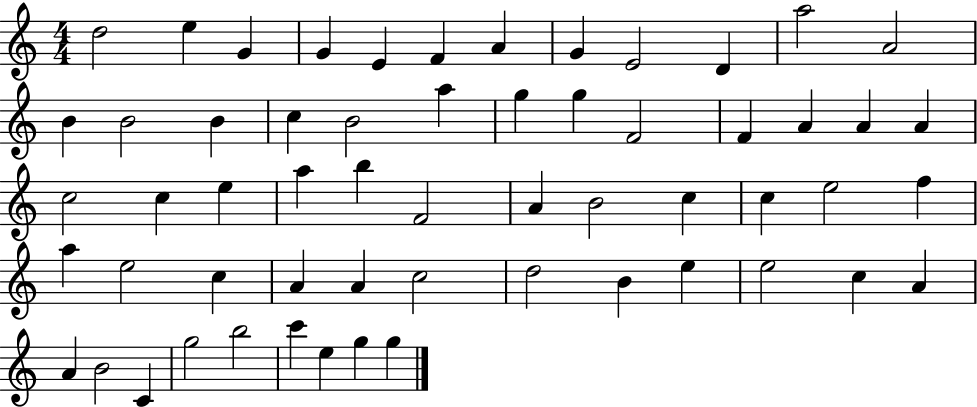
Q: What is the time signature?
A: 4/4